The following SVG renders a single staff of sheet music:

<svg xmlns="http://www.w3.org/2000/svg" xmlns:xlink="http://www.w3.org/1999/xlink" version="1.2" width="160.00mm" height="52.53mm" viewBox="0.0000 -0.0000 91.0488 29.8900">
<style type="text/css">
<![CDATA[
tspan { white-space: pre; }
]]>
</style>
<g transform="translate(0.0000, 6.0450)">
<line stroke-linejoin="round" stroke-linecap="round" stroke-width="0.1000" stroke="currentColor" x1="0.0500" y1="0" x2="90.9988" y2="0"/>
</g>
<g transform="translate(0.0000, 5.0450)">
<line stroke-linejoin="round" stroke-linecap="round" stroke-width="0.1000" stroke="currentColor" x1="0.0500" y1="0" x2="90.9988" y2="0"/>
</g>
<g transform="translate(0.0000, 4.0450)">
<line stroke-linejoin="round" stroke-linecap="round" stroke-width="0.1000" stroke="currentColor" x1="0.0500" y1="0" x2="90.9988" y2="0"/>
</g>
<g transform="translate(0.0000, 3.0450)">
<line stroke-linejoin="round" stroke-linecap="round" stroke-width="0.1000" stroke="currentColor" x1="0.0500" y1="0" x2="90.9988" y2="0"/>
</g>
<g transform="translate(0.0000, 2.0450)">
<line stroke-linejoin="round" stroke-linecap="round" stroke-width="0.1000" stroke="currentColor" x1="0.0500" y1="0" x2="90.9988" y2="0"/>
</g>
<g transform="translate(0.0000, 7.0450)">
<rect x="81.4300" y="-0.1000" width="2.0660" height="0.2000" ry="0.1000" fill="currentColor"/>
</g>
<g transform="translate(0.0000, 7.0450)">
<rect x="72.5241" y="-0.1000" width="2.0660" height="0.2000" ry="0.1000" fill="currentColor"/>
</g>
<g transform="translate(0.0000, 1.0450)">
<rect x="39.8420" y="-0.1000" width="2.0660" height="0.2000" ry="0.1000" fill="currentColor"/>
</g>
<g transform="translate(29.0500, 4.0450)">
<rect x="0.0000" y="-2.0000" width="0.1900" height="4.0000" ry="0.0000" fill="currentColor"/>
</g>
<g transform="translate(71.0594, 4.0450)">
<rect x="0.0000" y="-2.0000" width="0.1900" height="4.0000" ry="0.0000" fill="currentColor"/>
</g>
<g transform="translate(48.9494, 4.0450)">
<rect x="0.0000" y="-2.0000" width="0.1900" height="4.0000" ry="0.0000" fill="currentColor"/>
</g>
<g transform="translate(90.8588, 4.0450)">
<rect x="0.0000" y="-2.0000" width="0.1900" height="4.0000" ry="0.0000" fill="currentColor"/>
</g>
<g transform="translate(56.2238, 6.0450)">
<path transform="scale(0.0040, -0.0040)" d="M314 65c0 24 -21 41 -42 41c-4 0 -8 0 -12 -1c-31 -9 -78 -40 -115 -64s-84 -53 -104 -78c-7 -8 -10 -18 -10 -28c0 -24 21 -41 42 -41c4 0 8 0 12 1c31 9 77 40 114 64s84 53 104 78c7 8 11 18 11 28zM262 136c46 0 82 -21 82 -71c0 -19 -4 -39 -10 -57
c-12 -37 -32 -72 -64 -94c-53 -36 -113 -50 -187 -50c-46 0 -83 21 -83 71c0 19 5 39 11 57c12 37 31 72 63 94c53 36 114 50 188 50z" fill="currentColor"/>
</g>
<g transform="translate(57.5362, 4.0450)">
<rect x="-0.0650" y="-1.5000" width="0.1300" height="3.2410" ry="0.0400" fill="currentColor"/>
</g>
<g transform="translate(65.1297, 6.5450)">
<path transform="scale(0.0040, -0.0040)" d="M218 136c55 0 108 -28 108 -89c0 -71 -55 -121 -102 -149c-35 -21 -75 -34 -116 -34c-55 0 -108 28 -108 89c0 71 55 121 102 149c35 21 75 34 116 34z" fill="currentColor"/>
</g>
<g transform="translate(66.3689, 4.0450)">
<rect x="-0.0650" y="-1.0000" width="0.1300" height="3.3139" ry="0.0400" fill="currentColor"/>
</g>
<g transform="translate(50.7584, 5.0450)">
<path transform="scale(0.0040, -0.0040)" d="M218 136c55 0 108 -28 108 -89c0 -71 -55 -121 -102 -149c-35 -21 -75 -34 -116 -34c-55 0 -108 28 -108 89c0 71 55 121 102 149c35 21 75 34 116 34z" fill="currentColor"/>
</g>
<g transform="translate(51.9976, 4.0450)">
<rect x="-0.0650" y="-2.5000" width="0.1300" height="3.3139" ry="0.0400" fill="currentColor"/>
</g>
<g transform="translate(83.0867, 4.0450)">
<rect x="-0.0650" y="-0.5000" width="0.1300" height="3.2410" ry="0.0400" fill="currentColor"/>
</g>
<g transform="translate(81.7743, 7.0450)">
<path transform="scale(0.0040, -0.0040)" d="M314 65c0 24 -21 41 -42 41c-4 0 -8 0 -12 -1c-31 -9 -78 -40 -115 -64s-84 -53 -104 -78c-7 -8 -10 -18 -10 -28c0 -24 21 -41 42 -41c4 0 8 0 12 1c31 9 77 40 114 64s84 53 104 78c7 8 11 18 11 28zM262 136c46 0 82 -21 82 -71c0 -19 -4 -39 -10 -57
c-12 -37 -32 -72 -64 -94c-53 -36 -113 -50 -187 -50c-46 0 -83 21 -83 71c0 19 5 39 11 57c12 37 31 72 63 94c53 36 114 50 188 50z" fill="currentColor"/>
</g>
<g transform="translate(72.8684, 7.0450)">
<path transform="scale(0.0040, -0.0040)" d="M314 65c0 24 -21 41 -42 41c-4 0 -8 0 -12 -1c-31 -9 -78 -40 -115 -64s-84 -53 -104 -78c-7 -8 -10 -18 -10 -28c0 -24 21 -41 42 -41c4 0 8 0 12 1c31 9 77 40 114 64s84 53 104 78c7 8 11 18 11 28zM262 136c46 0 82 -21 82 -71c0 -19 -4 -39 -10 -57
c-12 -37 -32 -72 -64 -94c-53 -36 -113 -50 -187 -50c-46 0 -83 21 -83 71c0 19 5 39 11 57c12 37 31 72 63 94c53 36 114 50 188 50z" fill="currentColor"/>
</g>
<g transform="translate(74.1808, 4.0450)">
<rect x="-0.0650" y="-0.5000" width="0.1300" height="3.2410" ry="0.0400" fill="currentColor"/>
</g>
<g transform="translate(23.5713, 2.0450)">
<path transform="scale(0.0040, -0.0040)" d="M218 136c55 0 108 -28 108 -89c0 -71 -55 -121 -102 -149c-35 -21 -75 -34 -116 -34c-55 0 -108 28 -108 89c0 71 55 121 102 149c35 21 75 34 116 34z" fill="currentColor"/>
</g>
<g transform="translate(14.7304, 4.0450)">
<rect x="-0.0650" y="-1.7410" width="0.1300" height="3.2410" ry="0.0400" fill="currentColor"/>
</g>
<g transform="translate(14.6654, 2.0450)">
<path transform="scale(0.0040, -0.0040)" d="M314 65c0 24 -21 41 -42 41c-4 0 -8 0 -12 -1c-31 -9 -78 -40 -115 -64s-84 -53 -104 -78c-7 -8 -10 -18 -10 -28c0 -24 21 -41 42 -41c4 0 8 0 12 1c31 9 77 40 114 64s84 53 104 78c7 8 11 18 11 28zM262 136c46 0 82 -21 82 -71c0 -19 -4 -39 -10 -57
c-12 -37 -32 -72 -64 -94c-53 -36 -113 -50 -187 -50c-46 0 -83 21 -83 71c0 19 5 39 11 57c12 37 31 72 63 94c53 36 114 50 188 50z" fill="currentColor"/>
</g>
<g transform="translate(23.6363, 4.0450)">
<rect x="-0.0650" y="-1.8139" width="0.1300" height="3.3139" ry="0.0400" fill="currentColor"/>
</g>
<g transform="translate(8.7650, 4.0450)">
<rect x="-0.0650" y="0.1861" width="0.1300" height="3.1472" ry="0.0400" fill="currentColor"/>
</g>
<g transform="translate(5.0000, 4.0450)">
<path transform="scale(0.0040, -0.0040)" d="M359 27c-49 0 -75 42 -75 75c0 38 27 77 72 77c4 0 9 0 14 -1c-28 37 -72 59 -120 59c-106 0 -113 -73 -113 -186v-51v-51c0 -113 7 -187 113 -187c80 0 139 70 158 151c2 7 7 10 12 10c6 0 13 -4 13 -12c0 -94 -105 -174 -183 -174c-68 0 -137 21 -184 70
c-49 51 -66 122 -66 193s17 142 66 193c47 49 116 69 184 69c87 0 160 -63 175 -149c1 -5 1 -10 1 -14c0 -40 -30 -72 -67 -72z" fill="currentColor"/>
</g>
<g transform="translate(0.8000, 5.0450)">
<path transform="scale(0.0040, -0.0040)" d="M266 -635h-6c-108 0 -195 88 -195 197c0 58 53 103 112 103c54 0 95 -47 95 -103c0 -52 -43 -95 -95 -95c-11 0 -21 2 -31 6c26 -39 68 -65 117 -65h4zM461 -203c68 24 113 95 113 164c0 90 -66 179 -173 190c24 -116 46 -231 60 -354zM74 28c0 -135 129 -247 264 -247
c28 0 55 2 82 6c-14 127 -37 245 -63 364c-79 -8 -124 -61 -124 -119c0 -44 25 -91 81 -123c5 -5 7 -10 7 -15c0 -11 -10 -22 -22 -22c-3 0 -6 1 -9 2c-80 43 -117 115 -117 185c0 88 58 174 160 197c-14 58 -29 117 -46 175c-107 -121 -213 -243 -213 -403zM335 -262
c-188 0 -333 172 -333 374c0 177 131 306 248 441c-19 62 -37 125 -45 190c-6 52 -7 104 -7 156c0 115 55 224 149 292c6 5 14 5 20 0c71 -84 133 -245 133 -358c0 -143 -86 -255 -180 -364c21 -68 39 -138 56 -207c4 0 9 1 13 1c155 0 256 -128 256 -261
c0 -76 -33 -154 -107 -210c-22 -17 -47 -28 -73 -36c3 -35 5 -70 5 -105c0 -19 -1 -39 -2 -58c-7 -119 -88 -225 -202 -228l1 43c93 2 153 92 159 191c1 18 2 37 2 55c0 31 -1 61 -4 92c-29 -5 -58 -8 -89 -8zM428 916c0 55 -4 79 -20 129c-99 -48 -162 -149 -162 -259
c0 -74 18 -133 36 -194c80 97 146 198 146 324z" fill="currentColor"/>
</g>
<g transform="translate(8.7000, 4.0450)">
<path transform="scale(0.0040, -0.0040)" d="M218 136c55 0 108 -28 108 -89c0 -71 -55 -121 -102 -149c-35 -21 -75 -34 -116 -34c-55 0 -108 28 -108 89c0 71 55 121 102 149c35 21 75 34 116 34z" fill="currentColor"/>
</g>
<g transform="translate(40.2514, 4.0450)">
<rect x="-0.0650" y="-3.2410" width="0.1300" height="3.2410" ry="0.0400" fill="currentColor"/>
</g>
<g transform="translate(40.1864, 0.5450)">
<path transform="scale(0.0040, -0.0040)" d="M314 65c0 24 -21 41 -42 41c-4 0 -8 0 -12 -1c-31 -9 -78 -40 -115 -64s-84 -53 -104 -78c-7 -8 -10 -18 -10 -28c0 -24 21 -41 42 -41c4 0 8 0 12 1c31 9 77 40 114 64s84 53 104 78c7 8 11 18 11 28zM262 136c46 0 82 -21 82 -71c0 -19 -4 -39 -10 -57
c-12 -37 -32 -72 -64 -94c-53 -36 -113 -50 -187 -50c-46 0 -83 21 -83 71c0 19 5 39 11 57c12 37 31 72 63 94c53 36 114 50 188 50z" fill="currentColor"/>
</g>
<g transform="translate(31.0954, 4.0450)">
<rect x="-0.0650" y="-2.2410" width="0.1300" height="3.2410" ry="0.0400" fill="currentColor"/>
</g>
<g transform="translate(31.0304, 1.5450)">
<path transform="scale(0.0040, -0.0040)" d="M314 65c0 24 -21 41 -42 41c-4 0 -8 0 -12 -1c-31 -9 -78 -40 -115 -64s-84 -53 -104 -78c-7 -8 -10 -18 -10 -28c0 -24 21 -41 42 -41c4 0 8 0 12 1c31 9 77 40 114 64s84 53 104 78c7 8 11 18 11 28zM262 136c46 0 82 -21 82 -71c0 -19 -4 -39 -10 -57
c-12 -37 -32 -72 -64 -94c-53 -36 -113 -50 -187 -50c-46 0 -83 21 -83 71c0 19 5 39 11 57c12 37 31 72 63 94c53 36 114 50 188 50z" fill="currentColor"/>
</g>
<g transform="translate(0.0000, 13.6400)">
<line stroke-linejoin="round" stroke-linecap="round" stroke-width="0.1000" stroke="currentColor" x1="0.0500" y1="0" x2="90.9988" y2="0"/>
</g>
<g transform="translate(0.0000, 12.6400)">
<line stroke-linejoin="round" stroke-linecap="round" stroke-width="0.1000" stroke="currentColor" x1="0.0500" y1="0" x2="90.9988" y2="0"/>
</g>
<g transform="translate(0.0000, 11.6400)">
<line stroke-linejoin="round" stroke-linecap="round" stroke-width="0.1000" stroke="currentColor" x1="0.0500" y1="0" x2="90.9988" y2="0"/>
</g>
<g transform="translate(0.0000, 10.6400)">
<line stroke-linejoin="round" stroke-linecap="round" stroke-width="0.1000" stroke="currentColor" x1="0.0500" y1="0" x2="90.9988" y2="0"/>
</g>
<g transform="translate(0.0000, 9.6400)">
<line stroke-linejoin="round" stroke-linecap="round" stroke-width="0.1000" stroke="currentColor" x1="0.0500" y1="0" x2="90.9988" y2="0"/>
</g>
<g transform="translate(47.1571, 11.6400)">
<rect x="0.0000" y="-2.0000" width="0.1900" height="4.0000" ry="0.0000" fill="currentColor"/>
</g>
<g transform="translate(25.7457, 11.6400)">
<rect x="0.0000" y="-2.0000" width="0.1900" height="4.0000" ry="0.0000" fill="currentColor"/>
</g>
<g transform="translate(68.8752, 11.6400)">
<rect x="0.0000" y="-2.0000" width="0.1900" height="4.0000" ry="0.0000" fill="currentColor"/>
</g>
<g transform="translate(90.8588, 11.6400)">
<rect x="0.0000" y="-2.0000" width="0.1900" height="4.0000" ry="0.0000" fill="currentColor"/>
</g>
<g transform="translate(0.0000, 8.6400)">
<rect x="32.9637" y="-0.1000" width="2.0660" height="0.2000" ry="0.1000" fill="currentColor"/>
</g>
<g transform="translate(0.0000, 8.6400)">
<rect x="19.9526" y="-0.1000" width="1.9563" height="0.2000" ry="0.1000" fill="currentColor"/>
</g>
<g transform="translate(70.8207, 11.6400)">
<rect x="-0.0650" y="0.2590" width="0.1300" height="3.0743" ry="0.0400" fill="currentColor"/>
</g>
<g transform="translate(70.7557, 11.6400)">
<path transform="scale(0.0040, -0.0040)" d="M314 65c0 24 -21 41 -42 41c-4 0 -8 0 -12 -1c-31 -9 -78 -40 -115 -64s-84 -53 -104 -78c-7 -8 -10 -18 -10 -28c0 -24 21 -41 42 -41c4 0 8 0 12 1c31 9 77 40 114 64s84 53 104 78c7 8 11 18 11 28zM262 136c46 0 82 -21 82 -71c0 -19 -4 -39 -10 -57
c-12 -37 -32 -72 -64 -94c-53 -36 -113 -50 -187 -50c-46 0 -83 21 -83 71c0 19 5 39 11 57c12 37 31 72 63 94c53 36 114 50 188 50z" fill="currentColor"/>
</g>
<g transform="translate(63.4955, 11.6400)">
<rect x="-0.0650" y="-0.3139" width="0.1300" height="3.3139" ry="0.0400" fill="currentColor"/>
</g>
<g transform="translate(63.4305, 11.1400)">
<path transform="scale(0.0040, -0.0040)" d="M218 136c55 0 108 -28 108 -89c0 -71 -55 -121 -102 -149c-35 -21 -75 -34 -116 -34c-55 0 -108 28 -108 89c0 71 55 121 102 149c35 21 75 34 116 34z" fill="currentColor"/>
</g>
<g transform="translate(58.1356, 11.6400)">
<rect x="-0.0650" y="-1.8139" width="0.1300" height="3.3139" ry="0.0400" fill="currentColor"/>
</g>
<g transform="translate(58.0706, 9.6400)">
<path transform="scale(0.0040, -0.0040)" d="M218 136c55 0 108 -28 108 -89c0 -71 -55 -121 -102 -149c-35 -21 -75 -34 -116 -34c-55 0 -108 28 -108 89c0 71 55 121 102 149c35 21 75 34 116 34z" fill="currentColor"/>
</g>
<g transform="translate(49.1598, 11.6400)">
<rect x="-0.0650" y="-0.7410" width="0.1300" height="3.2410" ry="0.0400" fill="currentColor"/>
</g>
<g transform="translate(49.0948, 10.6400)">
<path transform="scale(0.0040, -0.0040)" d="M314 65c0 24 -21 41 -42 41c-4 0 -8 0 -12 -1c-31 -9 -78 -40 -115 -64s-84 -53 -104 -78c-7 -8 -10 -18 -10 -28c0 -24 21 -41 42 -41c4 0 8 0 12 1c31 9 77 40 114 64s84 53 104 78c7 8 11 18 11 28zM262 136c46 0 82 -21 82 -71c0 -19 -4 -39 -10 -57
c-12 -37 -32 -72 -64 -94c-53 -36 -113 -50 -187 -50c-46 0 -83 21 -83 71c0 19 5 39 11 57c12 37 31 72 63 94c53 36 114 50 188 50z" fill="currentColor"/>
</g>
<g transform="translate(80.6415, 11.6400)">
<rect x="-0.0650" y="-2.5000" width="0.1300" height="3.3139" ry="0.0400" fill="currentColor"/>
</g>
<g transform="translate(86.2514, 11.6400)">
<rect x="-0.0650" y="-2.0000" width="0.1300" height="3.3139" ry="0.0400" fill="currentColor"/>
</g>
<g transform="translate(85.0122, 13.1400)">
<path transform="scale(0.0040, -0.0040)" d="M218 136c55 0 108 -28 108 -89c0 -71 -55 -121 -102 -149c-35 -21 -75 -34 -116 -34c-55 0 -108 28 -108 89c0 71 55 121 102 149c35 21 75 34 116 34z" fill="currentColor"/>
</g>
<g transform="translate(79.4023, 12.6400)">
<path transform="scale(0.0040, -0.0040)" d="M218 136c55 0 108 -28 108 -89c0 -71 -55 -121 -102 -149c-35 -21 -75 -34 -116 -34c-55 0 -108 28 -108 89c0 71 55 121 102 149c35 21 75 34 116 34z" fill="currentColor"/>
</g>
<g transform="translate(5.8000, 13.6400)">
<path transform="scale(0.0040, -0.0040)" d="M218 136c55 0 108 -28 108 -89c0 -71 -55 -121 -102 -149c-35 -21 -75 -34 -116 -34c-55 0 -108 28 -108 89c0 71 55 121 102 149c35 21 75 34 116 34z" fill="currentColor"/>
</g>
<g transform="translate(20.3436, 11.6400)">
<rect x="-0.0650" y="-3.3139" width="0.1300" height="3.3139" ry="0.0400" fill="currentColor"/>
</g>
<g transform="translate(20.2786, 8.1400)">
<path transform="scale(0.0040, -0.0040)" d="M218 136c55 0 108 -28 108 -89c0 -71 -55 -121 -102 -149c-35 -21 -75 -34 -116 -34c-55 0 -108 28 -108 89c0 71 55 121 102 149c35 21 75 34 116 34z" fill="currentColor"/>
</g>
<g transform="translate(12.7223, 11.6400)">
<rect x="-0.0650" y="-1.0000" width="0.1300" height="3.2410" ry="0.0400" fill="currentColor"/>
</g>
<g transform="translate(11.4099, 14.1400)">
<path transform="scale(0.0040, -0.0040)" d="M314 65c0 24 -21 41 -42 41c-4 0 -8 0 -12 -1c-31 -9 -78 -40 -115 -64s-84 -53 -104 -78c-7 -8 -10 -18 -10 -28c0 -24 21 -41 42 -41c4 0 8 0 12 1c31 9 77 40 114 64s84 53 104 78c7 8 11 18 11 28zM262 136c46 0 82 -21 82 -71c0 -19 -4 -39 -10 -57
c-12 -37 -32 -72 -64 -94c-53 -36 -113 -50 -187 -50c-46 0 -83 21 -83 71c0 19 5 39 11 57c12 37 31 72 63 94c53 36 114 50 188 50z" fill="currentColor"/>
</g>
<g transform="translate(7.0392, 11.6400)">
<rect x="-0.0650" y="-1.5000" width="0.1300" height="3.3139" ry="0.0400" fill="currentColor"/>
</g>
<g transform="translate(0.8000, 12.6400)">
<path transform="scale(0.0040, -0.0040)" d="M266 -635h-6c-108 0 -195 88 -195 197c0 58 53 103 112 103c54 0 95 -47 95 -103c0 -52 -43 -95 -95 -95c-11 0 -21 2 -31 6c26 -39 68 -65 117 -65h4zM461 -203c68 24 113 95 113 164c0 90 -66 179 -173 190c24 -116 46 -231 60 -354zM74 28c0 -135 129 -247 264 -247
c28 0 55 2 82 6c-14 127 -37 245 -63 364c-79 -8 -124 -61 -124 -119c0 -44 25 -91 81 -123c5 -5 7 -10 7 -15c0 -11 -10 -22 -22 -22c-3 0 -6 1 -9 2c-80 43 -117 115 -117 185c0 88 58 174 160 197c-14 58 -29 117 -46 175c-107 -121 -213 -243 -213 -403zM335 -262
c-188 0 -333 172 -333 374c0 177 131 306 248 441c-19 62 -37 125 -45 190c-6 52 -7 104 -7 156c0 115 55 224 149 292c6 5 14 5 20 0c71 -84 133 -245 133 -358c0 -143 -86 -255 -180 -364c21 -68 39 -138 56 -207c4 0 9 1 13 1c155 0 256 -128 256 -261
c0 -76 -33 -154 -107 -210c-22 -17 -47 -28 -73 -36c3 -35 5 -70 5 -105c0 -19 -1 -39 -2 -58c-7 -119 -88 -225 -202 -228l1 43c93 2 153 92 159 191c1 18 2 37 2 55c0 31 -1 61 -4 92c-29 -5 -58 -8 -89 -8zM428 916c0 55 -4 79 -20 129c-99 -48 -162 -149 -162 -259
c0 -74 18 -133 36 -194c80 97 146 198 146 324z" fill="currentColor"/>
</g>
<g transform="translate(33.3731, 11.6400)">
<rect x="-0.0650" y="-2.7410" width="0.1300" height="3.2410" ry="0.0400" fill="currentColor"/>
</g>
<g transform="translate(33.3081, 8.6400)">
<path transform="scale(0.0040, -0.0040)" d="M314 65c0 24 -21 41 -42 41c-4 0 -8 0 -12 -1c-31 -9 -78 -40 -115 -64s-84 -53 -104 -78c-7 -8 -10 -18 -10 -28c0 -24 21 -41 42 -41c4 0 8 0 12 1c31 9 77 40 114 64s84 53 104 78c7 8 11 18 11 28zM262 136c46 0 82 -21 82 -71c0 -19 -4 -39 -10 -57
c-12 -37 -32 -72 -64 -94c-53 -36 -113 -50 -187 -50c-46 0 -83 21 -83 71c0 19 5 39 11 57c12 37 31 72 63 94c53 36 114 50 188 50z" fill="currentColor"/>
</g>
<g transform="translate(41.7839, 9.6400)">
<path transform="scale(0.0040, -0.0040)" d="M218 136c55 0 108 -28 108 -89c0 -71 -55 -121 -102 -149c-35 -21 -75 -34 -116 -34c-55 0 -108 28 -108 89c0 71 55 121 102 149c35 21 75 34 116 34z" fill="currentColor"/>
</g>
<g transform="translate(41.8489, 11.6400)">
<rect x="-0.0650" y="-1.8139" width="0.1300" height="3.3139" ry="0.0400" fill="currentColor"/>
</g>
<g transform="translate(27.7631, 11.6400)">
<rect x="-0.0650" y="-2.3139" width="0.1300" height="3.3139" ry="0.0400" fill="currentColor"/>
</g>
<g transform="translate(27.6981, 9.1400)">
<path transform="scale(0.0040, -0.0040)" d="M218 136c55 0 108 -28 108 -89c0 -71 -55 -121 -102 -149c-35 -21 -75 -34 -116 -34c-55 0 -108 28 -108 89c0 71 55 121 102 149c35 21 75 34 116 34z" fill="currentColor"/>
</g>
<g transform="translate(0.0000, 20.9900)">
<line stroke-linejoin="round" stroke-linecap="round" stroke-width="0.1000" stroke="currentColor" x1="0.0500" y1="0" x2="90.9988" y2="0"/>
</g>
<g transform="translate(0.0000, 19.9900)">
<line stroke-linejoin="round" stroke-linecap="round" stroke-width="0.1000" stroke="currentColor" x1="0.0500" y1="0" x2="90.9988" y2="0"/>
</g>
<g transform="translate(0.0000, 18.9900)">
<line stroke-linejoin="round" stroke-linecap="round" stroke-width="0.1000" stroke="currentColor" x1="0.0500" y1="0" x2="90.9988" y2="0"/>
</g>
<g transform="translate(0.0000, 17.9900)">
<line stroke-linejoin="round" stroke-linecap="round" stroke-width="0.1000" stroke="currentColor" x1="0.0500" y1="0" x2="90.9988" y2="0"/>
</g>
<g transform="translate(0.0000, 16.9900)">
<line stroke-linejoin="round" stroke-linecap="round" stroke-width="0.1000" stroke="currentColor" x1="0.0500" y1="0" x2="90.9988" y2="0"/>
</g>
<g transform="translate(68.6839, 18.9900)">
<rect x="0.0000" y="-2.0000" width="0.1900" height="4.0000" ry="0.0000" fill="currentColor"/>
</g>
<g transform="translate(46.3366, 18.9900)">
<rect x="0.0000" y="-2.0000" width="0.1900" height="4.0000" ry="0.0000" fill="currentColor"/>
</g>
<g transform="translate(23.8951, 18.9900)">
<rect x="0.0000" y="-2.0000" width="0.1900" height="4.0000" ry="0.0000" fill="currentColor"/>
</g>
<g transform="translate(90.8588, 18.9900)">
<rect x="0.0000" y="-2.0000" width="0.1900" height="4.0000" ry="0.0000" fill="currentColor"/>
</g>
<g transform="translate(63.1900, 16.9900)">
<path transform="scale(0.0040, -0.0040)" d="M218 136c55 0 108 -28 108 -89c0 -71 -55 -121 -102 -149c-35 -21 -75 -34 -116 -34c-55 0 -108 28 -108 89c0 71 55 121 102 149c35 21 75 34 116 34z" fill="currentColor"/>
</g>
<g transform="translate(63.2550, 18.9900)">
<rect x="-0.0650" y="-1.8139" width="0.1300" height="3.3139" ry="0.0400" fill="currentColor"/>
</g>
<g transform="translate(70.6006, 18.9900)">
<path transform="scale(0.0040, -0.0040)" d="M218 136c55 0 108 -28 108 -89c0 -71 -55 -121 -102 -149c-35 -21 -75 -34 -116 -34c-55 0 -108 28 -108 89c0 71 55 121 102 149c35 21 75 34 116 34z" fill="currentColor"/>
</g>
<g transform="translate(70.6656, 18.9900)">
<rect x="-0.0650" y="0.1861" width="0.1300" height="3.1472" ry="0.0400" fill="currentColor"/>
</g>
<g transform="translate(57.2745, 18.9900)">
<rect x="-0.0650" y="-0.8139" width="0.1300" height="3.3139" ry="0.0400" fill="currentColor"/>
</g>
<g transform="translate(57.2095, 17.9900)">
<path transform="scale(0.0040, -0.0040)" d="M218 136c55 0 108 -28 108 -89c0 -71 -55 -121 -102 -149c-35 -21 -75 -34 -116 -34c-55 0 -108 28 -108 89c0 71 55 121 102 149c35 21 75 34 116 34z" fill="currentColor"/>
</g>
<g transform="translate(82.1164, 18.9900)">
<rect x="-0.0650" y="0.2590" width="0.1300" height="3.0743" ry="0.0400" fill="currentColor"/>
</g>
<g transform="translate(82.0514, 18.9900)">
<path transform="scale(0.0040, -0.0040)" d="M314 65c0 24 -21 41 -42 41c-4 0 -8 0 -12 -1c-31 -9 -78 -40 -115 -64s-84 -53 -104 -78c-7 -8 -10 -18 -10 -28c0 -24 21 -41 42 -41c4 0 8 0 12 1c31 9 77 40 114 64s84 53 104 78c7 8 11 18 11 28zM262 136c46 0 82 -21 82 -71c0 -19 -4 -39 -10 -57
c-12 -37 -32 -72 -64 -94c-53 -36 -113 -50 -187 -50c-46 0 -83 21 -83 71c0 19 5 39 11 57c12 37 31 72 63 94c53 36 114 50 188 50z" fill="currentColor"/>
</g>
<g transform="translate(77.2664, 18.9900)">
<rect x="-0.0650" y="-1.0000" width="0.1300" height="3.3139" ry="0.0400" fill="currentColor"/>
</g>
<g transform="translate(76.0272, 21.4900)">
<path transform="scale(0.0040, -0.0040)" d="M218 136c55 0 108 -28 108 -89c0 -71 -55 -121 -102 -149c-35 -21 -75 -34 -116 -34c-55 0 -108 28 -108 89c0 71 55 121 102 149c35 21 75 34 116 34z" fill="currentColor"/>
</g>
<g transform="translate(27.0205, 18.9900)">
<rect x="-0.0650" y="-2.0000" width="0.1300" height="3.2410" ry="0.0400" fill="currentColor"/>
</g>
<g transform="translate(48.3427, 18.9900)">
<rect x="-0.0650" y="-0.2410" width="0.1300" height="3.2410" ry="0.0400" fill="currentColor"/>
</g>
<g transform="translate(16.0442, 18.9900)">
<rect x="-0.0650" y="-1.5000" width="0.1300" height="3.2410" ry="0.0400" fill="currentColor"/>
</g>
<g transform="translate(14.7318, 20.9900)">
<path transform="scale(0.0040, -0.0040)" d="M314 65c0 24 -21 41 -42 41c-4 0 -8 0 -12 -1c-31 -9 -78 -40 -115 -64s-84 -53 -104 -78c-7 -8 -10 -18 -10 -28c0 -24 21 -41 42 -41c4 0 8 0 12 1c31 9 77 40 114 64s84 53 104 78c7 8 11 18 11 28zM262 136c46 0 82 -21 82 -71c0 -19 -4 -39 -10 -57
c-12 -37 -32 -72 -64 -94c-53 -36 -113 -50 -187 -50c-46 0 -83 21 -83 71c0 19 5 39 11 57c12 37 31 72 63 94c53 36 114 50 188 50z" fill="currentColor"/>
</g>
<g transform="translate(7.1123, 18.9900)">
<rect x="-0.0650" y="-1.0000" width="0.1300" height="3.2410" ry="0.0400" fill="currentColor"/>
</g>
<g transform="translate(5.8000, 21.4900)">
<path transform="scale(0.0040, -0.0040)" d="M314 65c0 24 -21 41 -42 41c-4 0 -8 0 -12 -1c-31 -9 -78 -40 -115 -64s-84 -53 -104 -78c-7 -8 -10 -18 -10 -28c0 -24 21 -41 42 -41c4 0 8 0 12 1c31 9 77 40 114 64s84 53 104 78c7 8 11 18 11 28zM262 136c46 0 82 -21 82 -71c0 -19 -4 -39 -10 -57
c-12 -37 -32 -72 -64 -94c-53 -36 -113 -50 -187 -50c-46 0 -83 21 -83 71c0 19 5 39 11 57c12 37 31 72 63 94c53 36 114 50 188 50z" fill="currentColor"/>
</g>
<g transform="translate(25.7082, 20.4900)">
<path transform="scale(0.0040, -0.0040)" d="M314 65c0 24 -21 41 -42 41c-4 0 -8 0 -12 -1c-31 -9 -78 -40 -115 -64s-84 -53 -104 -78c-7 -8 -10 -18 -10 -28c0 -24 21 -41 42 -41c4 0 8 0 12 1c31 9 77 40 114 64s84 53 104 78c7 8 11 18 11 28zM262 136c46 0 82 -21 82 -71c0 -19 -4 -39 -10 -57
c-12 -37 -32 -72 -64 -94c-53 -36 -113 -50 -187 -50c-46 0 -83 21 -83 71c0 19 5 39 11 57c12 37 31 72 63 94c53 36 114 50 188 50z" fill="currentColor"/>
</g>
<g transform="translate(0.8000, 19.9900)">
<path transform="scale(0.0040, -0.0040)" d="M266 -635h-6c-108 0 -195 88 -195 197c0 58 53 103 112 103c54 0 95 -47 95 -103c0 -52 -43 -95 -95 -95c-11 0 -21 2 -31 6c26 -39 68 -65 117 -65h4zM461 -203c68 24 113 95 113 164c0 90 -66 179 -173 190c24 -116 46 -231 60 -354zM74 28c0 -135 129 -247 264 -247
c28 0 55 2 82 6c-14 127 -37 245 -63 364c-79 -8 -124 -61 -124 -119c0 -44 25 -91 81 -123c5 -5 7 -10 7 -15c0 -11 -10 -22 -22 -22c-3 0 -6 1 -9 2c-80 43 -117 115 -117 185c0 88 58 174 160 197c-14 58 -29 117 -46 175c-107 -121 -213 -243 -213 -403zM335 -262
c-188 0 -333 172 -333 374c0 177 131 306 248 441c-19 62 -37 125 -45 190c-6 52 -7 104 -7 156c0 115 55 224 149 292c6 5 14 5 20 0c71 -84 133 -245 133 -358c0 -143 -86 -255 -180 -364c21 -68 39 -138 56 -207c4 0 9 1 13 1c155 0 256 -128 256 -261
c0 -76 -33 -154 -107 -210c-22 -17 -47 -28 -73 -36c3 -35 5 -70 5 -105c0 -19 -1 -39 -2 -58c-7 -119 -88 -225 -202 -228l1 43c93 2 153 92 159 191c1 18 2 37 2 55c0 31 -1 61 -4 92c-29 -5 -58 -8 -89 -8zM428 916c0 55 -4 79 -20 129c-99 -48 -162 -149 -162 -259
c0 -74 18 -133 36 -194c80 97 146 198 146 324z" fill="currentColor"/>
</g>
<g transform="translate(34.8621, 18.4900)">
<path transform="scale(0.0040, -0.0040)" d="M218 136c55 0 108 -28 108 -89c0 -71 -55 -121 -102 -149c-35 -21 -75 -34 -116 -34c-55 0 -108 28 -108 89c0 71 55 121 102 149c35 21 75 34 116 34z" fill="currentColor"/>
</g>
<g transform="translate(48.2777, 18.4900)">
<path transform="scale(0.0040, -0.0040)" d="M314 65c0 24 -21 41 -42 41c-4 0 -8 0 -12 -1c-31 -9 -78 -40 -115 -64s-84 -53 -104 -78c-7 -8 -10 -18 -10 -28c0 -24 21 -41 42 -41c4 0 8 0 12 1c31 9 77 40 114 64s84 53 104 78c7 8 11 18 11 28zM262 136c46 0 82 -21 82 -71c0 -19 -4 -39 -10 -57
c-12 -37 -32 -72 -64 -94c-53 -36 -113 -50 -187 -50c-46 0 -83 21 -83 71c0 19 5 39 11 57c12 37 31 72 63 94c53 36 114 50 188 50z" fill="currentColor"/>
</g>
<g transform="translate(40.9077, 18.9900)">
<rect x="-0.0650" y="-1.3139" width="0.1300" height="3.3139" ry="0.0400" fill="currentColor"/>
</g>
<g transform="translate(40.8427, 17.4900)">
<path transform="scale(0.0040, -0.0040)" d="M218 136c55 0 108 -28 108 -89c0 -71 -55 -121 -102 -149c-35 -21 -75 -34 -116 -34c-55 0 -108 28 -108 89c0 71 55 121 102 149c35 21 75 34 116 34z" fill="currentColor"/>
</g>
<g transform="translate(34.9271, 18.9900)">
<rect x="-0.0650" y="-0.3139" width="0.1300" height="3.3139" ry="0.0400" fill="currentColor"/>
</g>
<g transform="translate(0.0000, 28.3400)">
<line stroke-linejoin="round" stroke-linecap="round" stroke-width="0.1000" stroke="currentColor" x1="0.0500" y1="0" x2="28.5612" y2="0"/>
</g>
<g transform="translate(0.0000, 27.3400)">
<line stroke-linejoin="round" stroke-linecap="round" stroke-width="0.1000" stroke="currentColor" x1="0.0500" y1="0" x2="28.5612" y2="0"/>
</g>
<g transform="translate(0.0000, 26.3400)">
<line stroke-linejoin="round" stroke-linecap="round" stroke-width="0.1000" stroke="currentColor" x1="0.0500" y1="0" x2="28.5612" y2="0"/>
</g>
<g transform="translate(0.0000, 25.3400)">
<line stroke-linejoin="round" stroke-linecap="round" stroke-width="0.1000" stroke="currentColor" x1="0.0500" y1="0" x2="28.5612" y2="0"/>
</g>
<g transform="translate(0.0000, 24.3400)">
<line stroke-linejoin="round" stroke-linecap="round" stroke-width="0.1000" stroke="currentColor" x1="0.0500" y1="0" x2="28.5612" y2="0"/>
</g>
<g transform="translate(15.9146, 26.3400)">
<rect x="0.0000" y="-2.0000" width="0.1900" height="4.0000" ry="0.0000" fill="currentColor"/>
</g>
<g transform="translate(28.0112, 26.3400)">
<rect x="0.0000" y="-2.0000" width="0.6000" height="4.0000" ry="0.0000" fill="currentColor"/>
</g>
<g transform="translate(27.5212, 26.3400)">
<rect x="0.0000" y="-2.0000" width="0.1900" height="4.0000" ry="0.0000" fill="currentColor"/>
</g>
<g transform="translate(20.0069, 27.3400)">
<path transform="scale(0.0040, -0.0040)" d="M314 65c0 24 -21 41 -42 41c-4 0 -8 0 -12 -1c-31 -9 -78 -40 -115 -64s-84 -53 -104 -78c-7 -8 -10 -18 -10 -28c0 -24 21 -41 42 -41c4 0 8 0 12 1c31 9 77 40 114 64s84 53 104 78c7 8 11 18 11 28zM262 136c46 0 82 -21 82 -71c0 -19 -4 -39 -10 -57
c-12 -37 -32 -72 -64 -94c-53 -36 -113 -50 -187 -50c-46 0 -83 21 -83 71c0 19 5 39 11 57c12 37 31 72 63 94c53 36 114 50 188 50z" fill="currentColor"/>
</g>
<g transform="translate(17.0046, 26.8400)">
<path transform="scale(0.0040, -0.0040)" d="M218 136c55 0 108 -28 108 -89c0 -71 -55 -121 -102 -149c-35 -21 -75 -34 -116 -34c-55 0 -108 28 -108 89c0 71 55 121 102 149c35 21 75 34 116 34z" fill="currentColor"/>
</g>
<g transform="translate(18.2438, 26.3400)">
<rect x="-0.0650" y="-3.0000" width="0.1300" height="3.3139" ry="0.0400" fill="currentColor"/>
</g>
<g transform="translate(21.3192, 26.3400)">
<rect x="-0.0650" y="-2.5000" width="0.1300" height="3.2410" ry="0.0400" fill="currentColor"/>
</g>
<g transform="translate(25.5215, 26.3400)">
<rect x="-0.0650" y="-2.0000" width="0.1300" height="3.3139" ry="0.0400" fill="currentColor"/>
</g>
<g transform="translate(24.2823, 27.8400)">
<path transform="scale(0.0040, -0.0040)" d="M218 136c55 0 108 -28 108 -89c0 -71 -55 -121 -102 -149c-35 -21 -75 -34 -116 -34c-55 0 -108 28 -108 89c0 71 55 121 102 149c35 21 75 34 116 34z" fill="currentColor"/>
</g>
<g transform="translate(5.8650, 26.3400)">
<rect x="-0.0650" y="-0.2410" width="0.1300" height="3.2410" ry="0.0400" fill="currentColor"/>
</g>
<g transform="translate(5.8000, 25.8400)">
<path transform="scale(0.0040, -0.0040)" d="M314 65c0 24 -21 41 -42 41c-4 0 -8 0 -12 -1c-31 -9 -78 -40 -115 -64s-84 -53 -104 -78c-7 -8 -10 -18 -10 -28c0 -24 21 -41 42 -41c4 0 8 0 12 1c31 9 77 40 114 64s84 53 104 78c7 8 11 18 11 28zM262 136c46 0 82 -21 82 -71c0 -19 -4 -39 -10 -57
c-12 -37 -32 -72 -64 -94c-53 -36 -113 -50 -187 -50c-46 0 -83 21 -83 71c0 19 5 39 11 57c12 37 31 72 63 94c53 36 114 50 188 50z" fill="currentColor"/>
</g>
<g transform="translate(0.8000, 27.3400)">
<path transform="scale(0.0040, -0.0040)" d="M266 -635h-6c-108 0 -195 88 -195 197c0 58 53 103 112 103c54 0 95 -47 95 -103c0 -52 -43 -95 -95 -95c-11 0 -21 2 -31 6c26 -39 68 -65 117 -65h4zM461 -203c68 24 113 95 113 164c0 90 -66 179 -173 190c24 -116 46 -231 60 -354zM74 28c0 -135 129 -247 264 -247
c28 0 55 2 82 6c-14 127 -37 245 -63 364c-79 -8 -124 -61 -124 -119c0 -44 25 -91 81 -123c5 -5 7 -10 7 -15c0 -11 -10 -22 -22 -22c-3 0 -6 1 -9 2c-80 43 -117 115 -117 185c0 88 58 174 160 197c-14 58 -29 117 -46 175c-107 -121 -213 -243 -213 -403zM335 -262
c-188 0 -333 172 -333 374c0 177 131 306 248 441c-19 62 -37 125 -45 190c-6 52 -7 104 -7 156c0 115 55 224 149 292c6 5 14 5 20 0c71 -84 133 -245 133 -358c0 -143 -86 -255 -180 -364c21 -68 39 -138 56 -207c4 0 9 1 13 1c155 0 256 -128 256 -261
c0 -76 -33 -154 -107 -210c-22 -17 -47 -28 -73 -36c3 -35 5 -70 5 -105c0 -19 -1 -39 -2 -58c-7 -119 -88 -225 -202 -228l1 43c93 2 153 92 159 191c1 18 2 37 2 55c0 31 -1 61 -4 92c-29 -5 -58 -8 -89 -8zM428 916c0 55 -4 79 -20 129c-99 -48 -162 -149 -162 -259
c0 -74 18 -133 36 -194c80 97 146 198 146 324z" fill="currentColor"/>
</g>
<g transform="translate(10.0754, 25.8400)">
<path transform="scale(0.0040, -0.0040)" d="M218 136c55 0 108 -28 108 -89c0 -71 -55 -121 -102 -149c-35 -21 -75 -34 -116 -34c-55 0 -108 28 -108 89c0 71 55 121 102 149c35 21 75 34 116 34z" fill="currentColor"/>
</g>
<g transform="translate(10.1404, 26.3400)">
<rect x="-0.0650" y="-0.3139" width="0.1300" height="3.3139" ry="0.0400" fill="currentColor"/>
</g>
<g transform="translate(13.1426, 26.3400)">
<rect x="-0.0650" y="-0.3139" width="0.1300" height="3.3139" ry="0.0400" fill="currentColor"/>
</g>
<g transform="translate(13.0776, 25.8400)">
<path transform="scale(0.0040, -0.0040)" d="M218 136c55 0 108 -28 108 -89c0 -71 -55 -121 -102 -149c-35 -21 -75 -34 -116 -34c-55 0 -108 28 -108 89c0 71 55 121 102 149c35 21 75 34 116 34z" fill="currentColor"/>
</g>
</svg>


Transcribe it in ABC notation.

X:1
T:
M:C
L:1/8
K:C
B2 f4 f2 | g4 b4 | G2 E4 D2 | C4 C4 |
E2 D4 b2 | g2 a4 f2 | d4 f2 c2 | B4 G2 F2 |
D4 E4 | F4 c2 e2 | c4 d2 f2 | B2 D2 B4 |
c4 c2 c2 | A2 G4 F2 |]